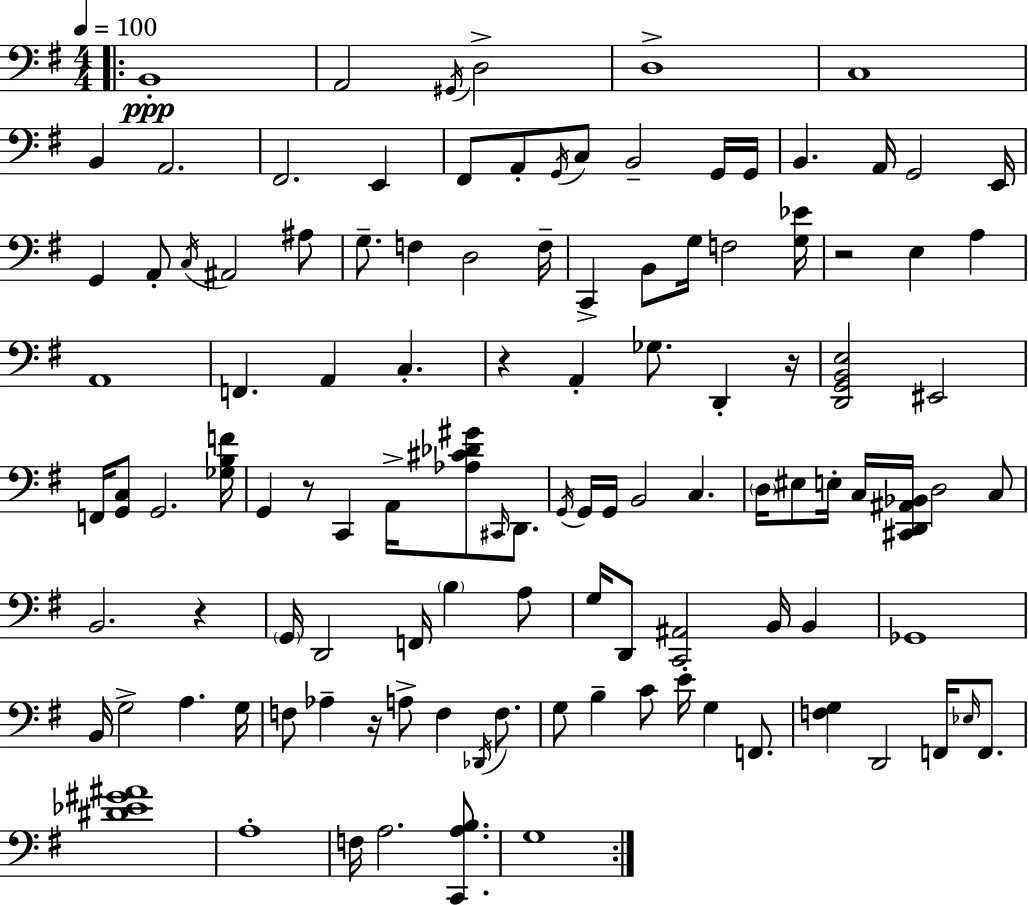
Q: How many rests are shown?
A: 6